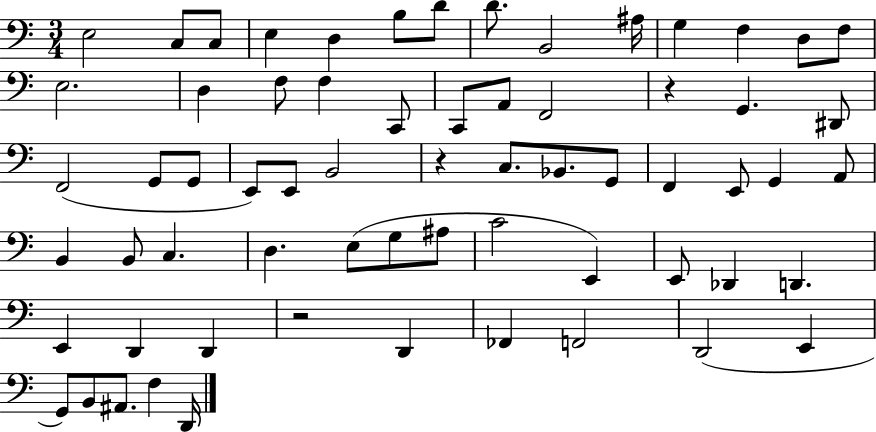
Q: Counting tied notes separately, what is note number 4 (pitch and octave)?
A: E3